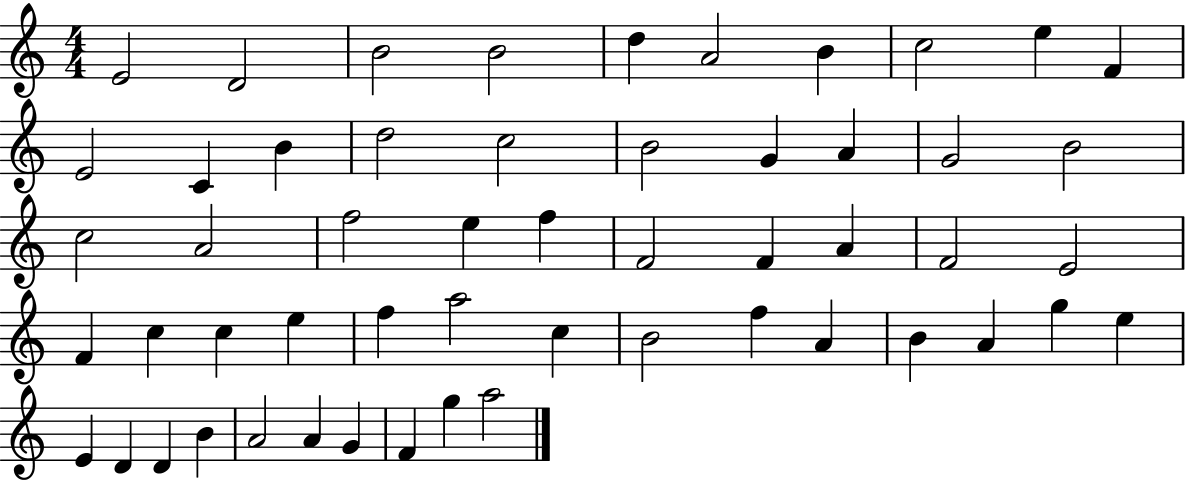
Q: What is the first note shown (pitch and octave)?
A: E4